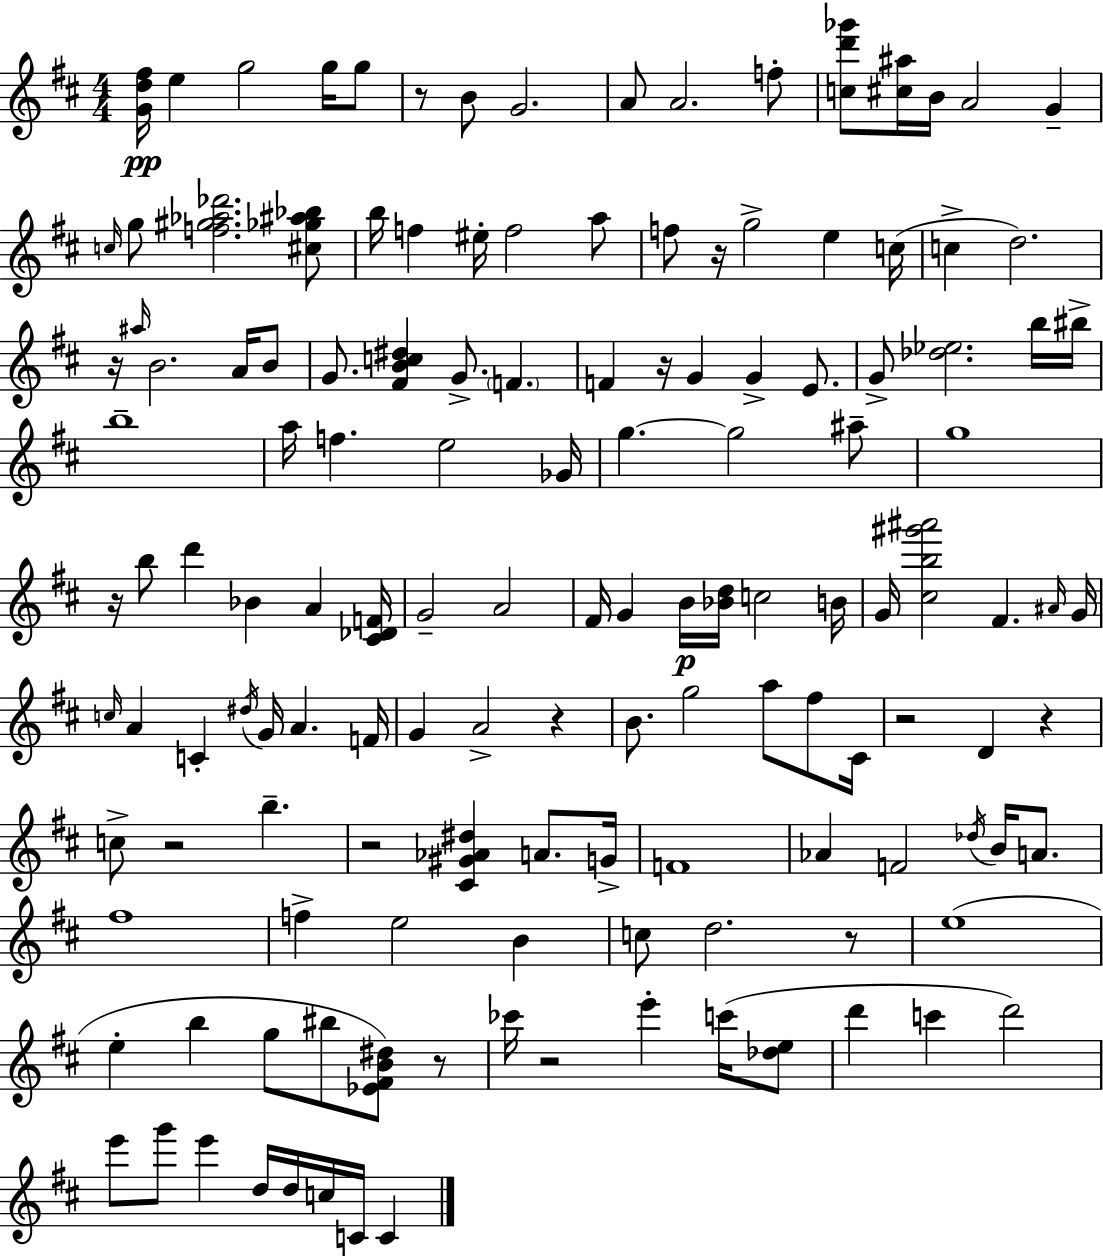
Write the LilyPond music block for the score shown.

{
  \clef treble
  \numericTimeSignature
  \time 4/4
  \key d \major
  <g' d'' fis''>16\pp e''4 g''2 g''16 g''8 | r8 b'8 g'2. | a'8 a'2. f''8-. | <c'' d''' ges'''>8 <cis'' ais''>16 b'16 a'2 g'4-- | \break \grace { c''16 } g''8 <f'' gis'' aes'' des'''>2. <cis'' ges'' ais'' bes''>8 | b''16 f''4 eis''16-. f''2 a''8 | f''8 r16 g''2-> e''4 c''16( | c''4-> d''2.) | \break r16 \grace { ais''16 } b'2. a'16 b'8 | g'8. <fis' b' c'' dis''>4 g'8.-> \parenthesize f'4. | f'4 r16 g'4 g'4-> e'8. | g'8-> <des'' ees''>2. b''16 bis''16-> | \break b''1-- | a''16 f''4. e''2 ges'16 | g''4.~ g''2 ais''8-- | g''1 | \break r16 b''8 d'''4 bes'4 a'4 <cis' des' f'>16 | g'2-- a'2 | fis'16 g'4 b'16\p <bes' d''>16 c''2 b'16 | g'16 <cis'' b'' gis''' ais'''>2 fis'4. \grace { ais'16 } g'16 | \break \grace { c''16 } a'4 c'4-. \acciaccatura { dis''16 } g'16 a'4. f'16 | g'4 a'2-> r4 | b'8. g''2 a''8 fis''8 cis'16 | r2 d'4 r4 | \break c''8-> r2 b''4.-- | r2 <cis' gis' aes' dis''>4 a'8. g'16-> | f'1 | aes'4 f'2 \acciaccatura { des''16 } b'16 a'8. | \break fis''1 | f''4-> e''2 b'4 | c''8 d''2. r8 | e''1( | \break e''4-. b''4 g''8 bis''8 <ees' fis' b' dis''>8) r8 | ces'''16 r2 e'''4-. c'''16( <des'' e''>8 | d'''4 c'''4 d'''2) | e'''8 g'''8 e'''4 d''16 d''16 c''16 c'16 c'4 | \break \bar "|."
}